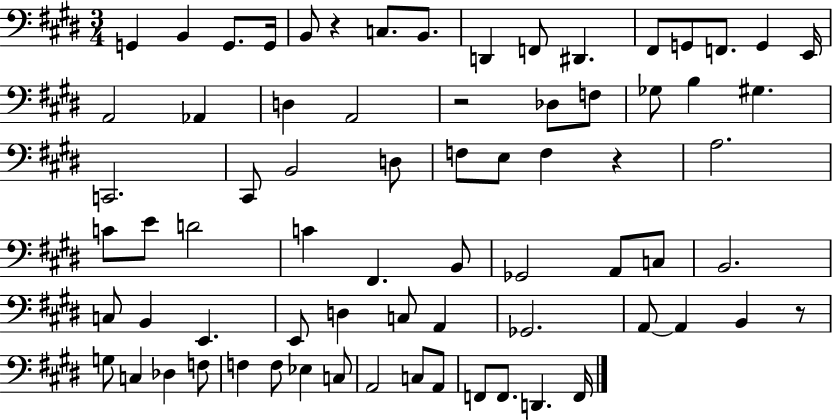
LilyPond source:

{
  \clef bass
  \numericTimeSignature
  \time 3/4
  \key e \major
  g,4 b,4 g,8. g,16 | b,8 r4 c8. b,8. | d,4 f,8 dis,4. | fis,8 g,8 f,8. g,4 e,16 | \break a,2 aes,4 | d4 a,2 | r2 des8 f8 | ges8 b4 gis4. | \break c,2. | cis,8 b,2 d8 | f8 e8 f4 r4 | a2. | \break c'8 e'8 d'2 | c'4 fis,4. b,8 | ges,2 a,8 c8 | b,2. | \break c8 b,4 e,4. | e,8 d4 c8 a,4 | ges,2. | a,8~ a,4 b,4 r8 | \break g8 c4 des4 f8 | f4 f8 ees4 c8 | a,2 c8 a,8 | f,8 f,8. d,4. f,16 | \break \bar "|."
}